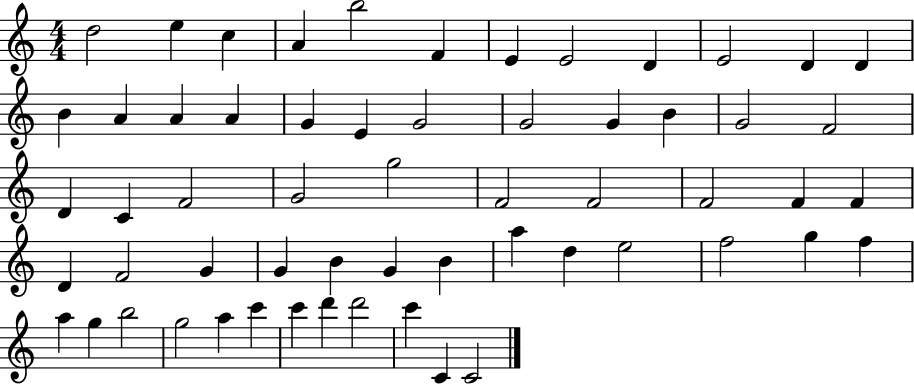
D5/h E5/q C5/q A4/q B5/h F4/q E4/q E4/h D4/q E4/h D4/q D4/q B4/q A4/q A4/q A4/q G4/q E4/q G4/h G4/h G4/q B4/q G4/h F4/h D4/q C4/q F4/h G4/h G5/h F4/h F4/h F4/h F4/q F4/q D4/q F4/h G4/q G4/q B4/q G4/q B4/q A5/q D5/q E5/h F5/h G5/q F5/q A5/q G5/q B5/h G5/h A5/q C6/q C6/q D6/q D6/h C6/q C4/q C4/h